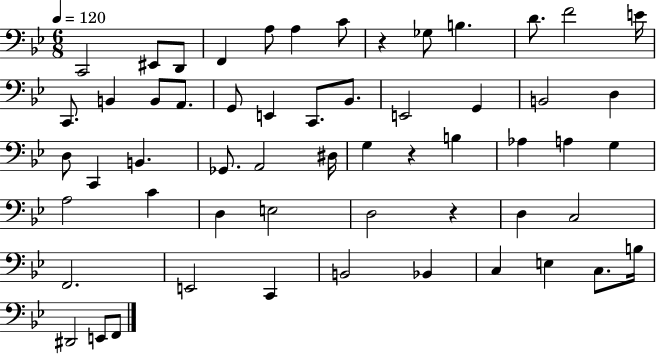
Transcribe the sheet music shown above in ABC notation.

X:1
T:
M:6/8
L:1/8
Q:1/4=120
K:Bb clef=bass
C,,4 ^E,, D,, | F,,2 A, A,2 C | z2 _G, =B,3 | D3/2 F4 =E/2 |
C,,3/2 =B,,2 =B,, A,,3/2 | G,, =E,,2 C,,3/2 B,,3/2 | =E,,4 G,,2 | =B,,4 D,2 |
D, C,,2 =B,,3 | _G,,3/2 A,,4 ^D,/2 | G,2 z2 =B,2 | _A,2 =A,2 G,2 |
A,4 C2 | D,2 =E,4 | D,4 z2 | D,2 C,4 |
F,,6 | =E,,4 C,,2 | =B,,4 _B,,2 | C,2 =E,2 C,3/2 =B,/2 |
^D,,4 =E,, F,, |]